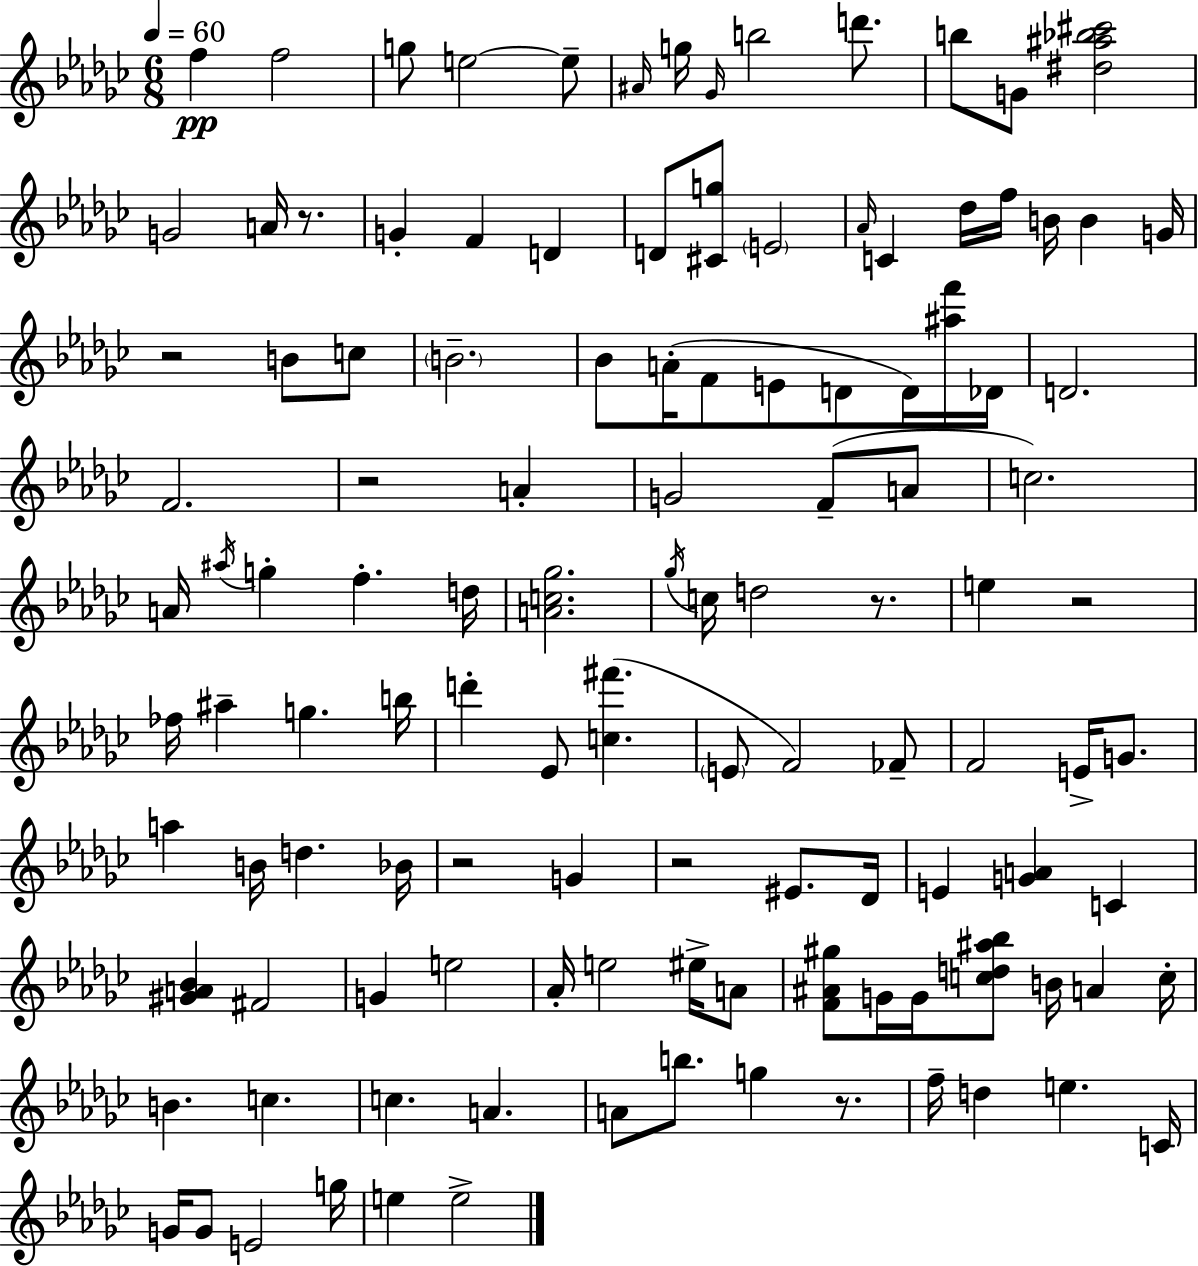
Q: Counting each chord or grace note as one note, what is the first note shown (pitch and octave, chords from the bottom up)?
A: F5